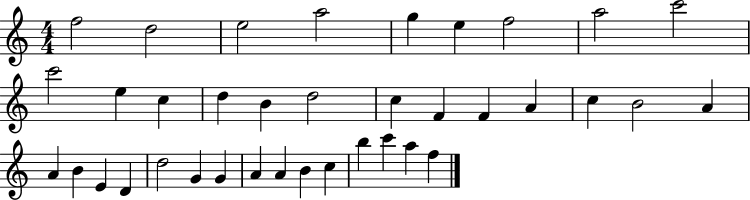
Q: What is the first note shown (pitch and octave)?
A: F5